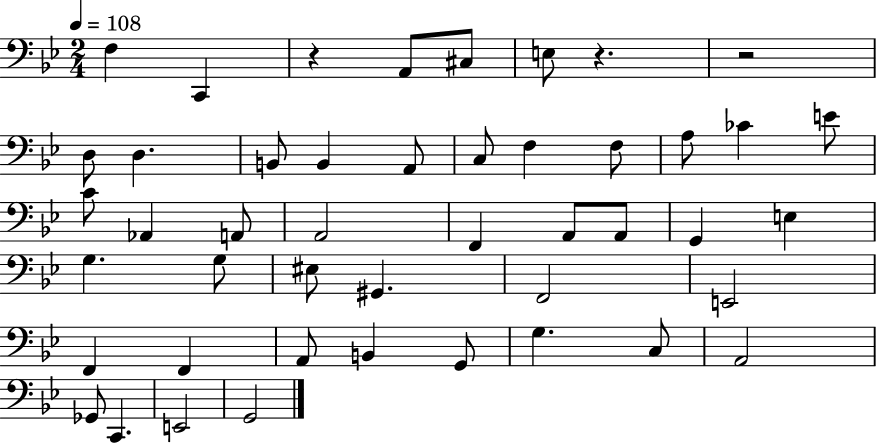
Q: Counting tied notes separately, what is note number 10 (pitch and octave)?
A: A2